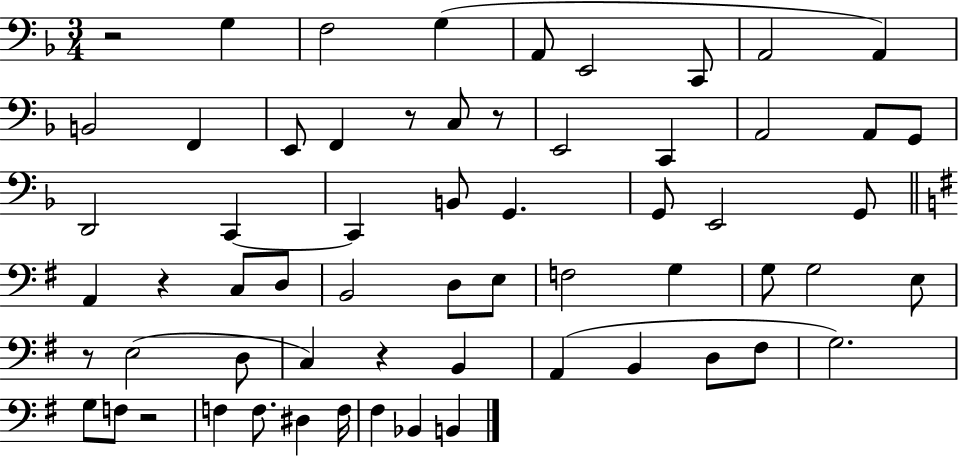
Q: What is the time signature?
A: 3/4